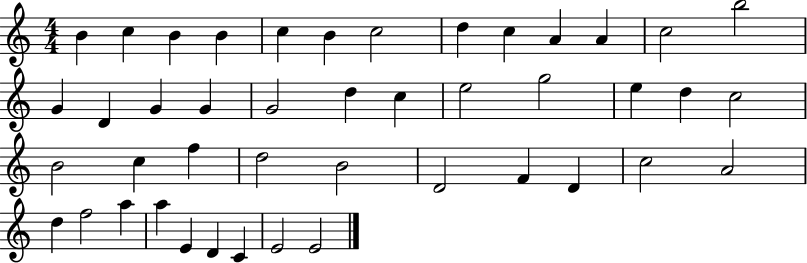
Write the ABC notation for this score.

X:1
T:
M:4/4
L:1/8
K:C
B2 c2 B2 B2 | c2 B2 c4 | d2 c2 A2 A2 | c4 b4 |
G2 D2 G2 G2 | G4 d2 c2 | e4 g4 | e2 d2 c4 |
B4 c2 f2 | d4 B4 | D4 F2 D2 | c4 A4 |
d2 f4 a2 | a2 E2 D2 C2 | E4 E4 |]